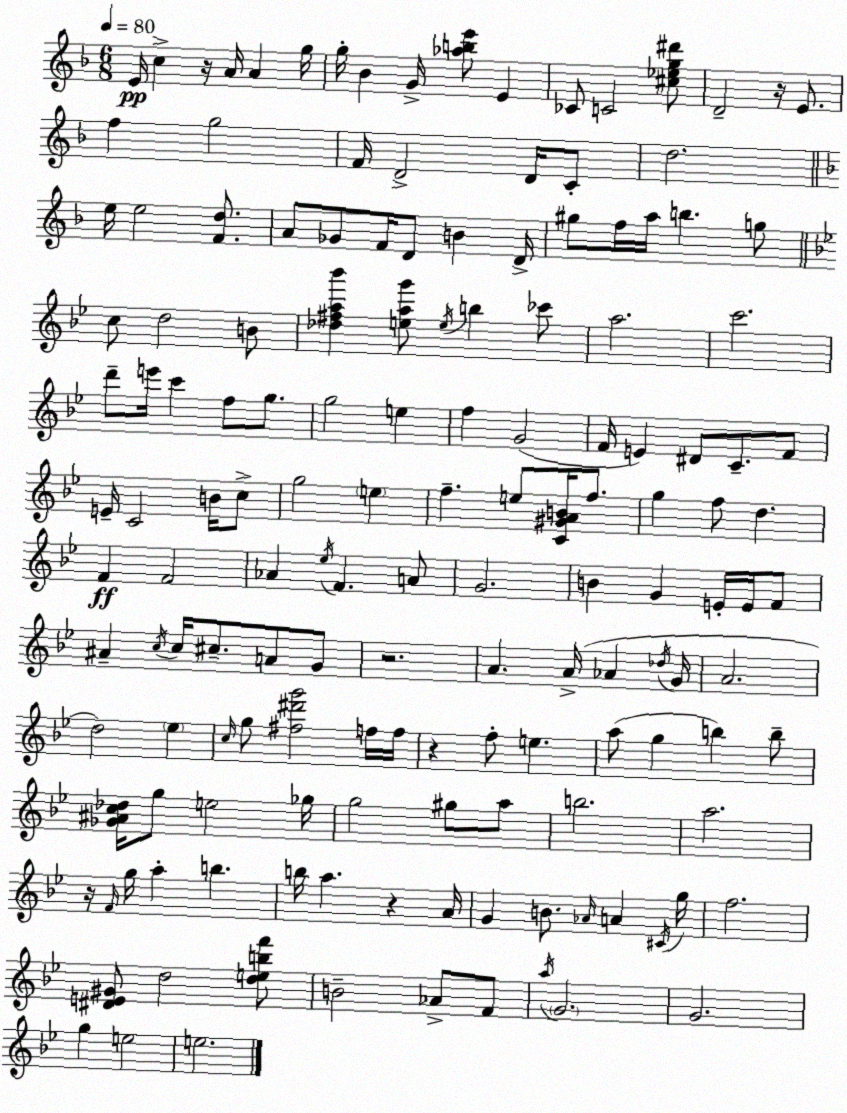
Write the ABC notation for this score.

X:1
T:
M:6/8
L:1/8
Q:1/4=80
K:Dm
!pp!E/2 !accent!c2 z/2 A/2 A2 g/2 | .g/2 B2 !accent!G/2 [_a=be'] E2 | _C =C4 [^c_eg^d'] | !tenuto!D4 z/2 E3/2 |
f2 g4 | F/2 !accent!D4 D/2 .C | d6 ||
K:Dm
e/2 e4 [Fd]3/2 | A _G F/2 D =B2 !accent!D/2 | ^g f/2 a/2 =b3 =g ||
K:Bb
c d4 =B | [_d^fab']2 [=eag'] {/=e/2} =b2 _c' | a6 | c'6 |
!tenuto!d' =e'/2 c'2 f g3/2 | g4 =e2 | f2 (G4 | F/2 =E2) ^D !tenuto!C3/2 F |
!tenuto!=E/2 C4 =B/2 !accent!c | g4 =e2 | !tenuto!f3 =e [C^GA=B]/2 f3/2 | g2 f d3 |
!ff!F2 F4 | _A2 {/e/2} F3 =A | G6 | =B2 G2 .=E/2 =E/2 F |
!tenuto!^A2 {/c/2} c/2 !tenuto!^c3/2 =A G | z6 | A3 (!accent!A/2 _A2 {/_d/2} G/2 | A6 |
d4) e2 | {c/2} g [^f^d'g']4 =f/2 =f/2 | z2 .f =e3 | (a g2 =b2) !tenuto!=b |
[_G^Ac_d]/2 =g =e4 _g/2 | g4 ^g a | =b6 | a6 |
z/2 {F/2} g/2 .a2 =b3 | =b/2 a3 z2 A/2 | G2 =B3/2 {_A/2} =A2 {/^C/2} g/2 | f6 |
[^D=E^G] =d4 [=d=e=bf'] | !tenuto!=B4 !accent!_A F | {/a/2} G6 | G6 |
g2 =e4 | =e6 |]